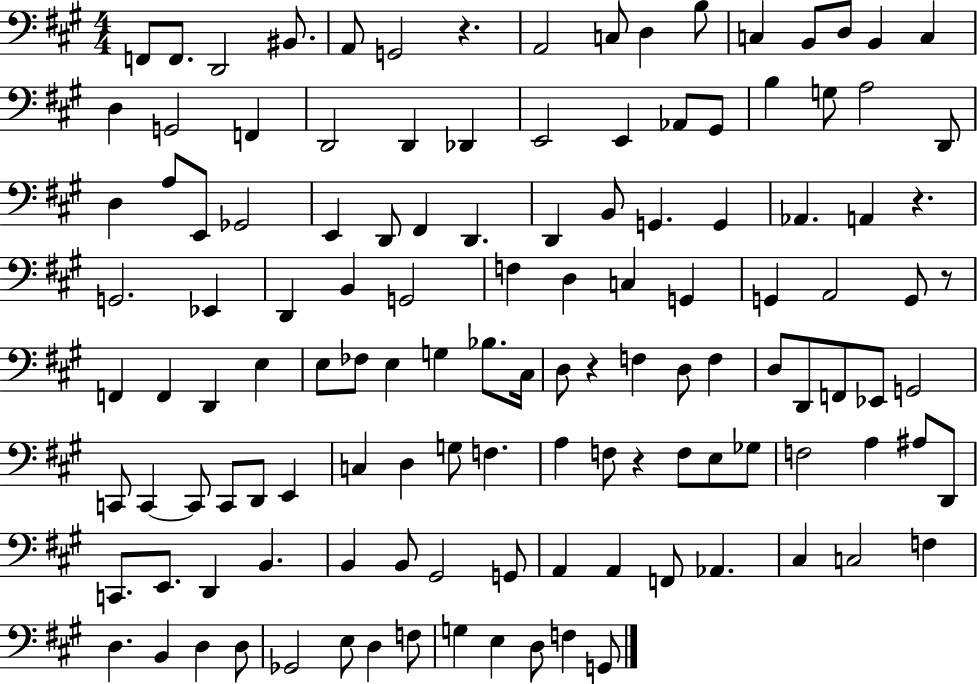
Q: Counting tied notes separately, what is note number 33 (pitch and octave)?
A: Gb2